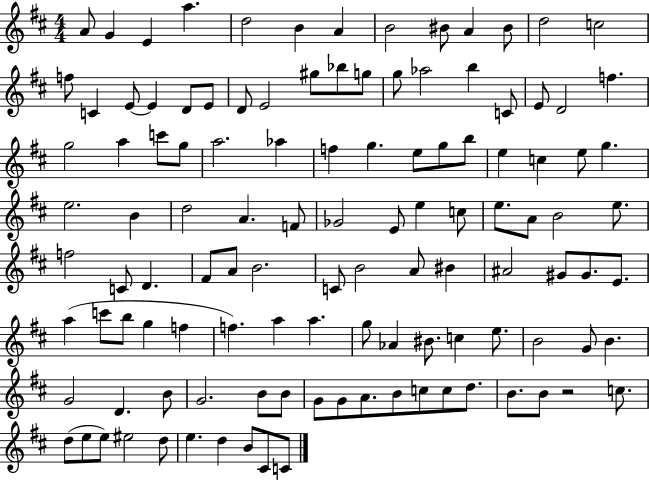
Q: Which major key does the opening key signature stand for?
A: D major